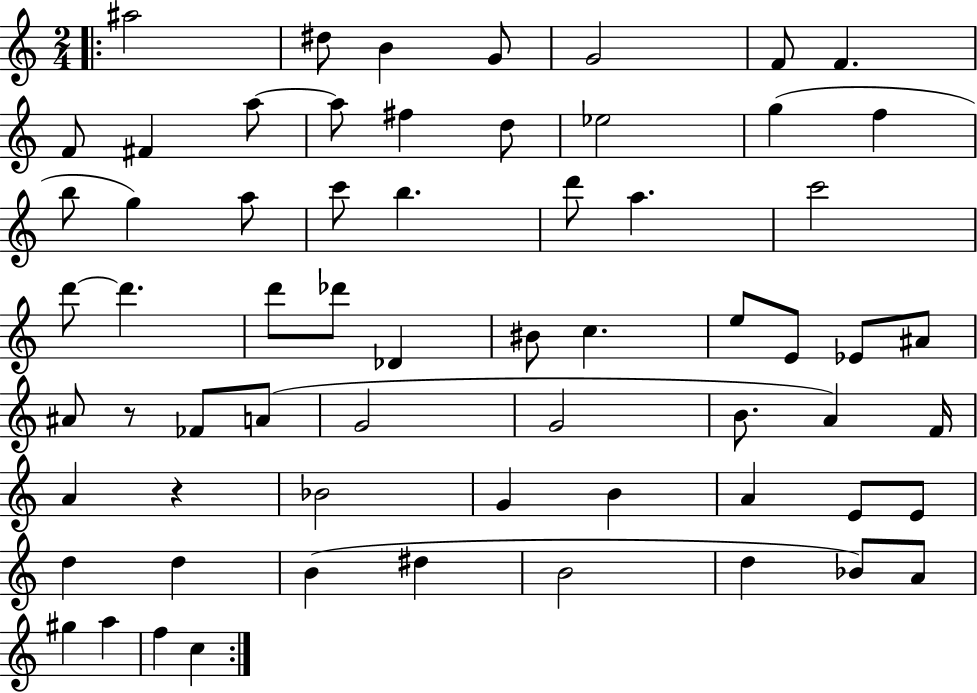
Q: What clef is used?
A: treble